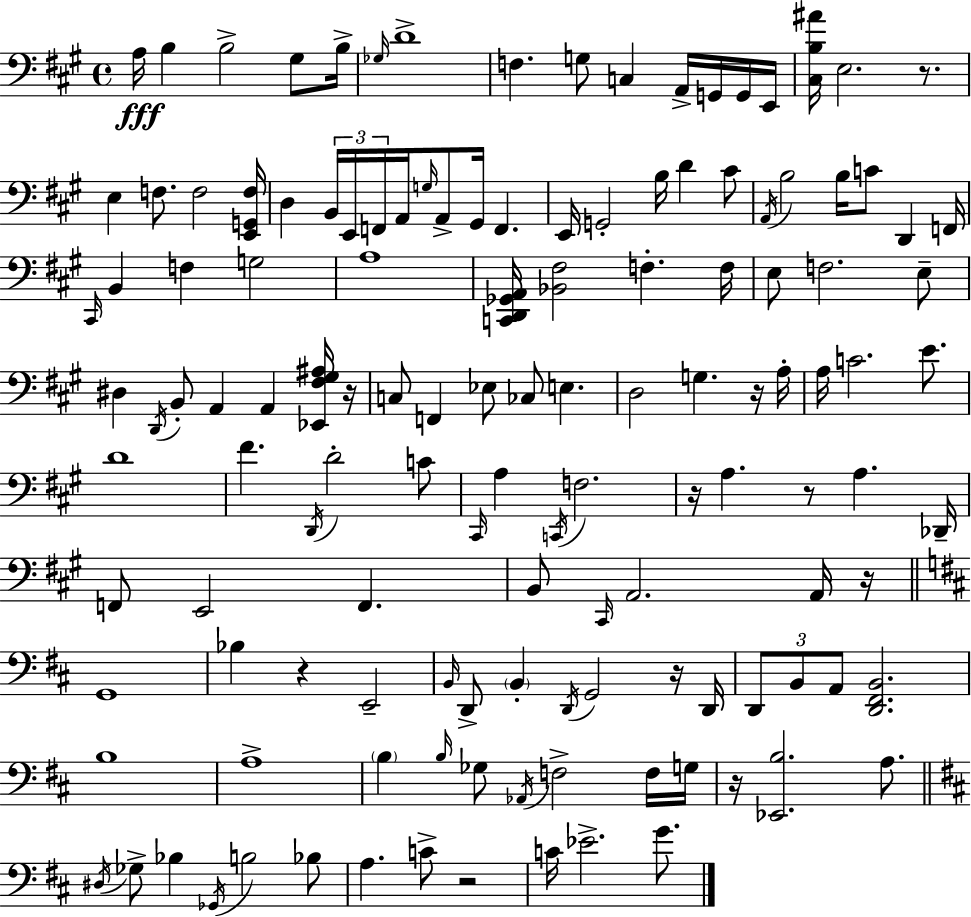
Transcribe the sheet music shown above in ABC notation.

X:1
T:
M:C
L:1/8
K:A clef=bass
!fff!A,/2 B,2 !accent!B,4 G, !accent!B,/2 | {_G,/2} !accent!D8 | =F,3 =G, =C,2 !accent!A,,/2 =G,,/2 =G,,/2 E,,/2 | [C,B,^A]/2 E,6 z3/2 |
E,2 =F,3/2 =F,4 [E,,=G,,=F,]/2 | D,2 (3B,,/2 E,,/2 =F,,/2 A,,/2 {=G,/2} !accent!A,, ^G,,/2 =F,,3 | E,,/2 .=G,,4 B,/2 D2 C | {/A,,/2} B,4 B,/2 =C D,,2 =F,,/2 |
{C,,/2} B,,2 =F,2 =G,4 | A,8 | [=C,,D,,_G,,A,,]/2 [_B,,F,]4 .=F,3 =F,/2 | E, =F,6 !tenuto!E, |
^D,2 {/=D,,/2} .B,, A,,2 A,,2 [_E,,F,G,^A,]/2 z/2 | =C, =F,,2 _E, _C, =E,3 | D,4 =G,3 z/2 .A,/2 | A,/2 =C6 E3/2 |
D8 | F3 {/D,,/2} .D4 =C | {C,,/2} A,2 {/=C,,/2} =F,6 | z/2 A,3 z A,3 !tenuto!_D,,/2 |
=F,, E,,4 =F,,3 | B,, {C,,/2} A,,6 A,,/2 z/2 ||
K:D clef=bass
G,,8 | _B,2 z2 !tenuto!E,,4 | {B,,/2} !accent!D,, .B,,2 {/D,,/2} G,,4 z/2 D,,/2 | (3D,, B,, A,, [D,,F,,B,,]6 |
B,8 | !accent!A,8 | B,2 {B,/2} _G, {/_A,,/2} !accent!=F,4 =F,/2 =G,/2 | z/2 [_E,,B,]6 A,3/2 ||
K:D clef=bass
{/^D,/2} !accent!_G, _B,2 {/_G,,/2} =B,4 _B, | A,3 !accent!=C z4 | =C/2 !accent!_E6 G3/2 |]